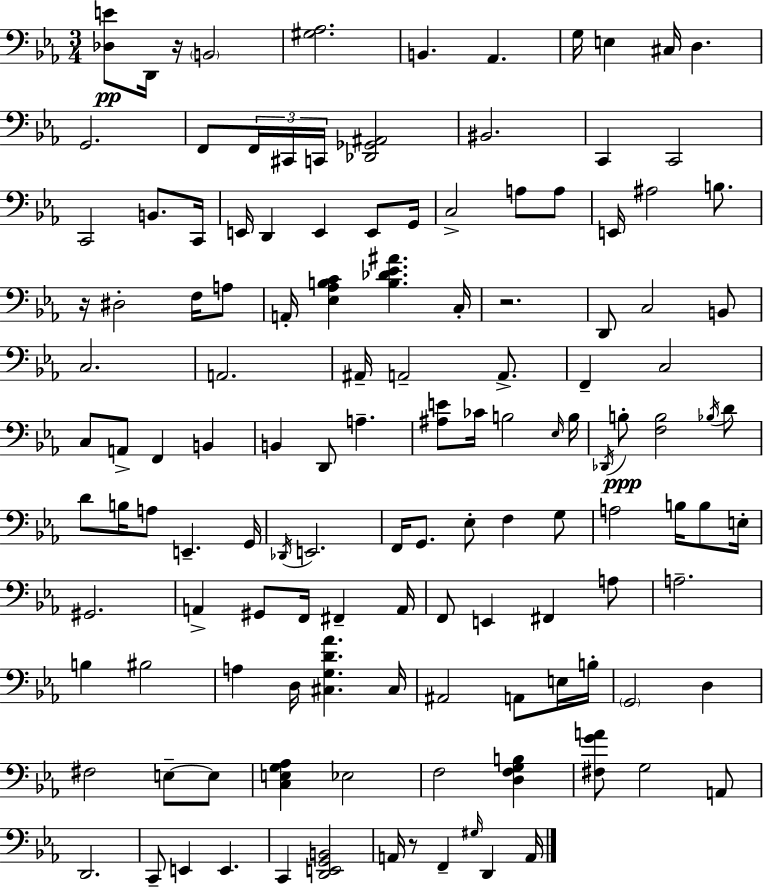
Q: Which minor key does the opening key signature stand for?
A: C minor